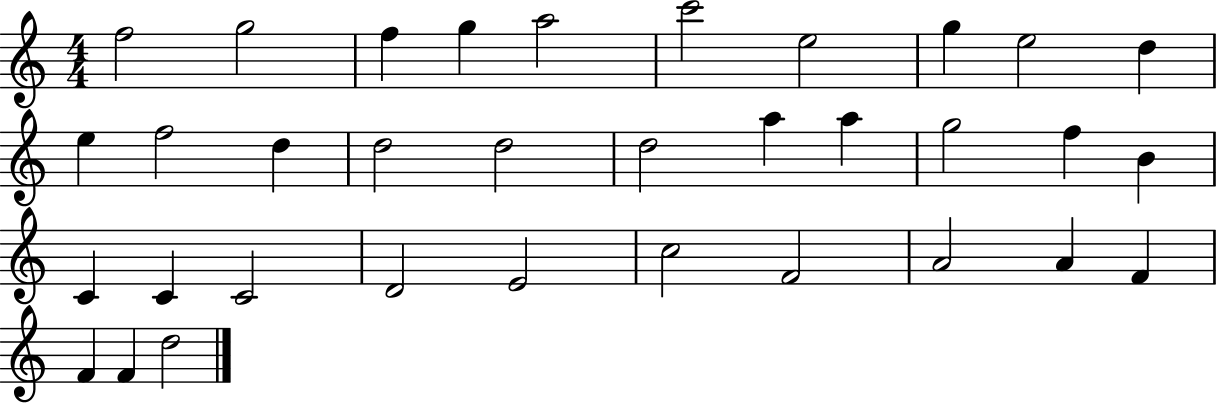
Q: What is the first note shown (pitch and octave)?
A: F5